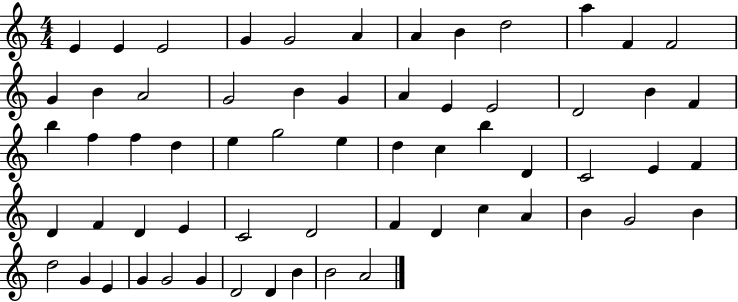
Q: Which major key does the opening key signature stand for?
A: C major